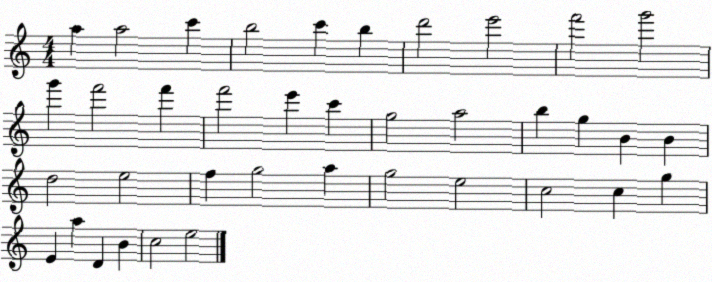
X:1
T:
M:4/4
L:1/8
K:C
a2 a4 c'2 | b4 c'2 b2 | d'4 e'4 | f'4 g'4 |
g'2 f'4 f'2 | f'4 e'2 c'2 | g4 a4 | b2 g2 B2 B2 |
d4 e4 | f2 g4 a2 | g4 e4 | c4 c2 g2 |
E2 a2 D2 B2 | c4 e4 |]